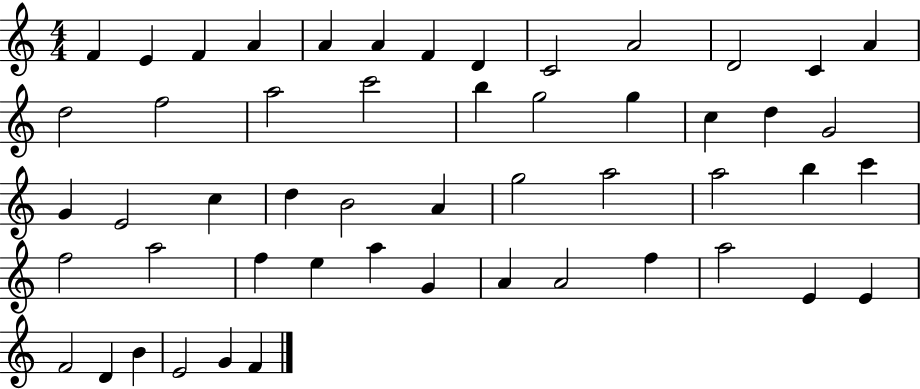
F4/q E4/q F4/q A4/q A4/q A4/q F4/q D4/q C4/h A4/h D4/h C4/q A4/q D5/h F5/h A5/h C6/h B5/q G5/h G5/q C5/q D5/q G4/h G4/q E4/h C5/q D5/q B4/h A4/q G5/h A5/h A5/h B5/q C6/q F5/h A5/h F5/q E5/q A5/q G4/q A4/q A4/h F5/q A5/h E4/q E4/q F4/h D4/q B4/q E4/h G4/q F4/q